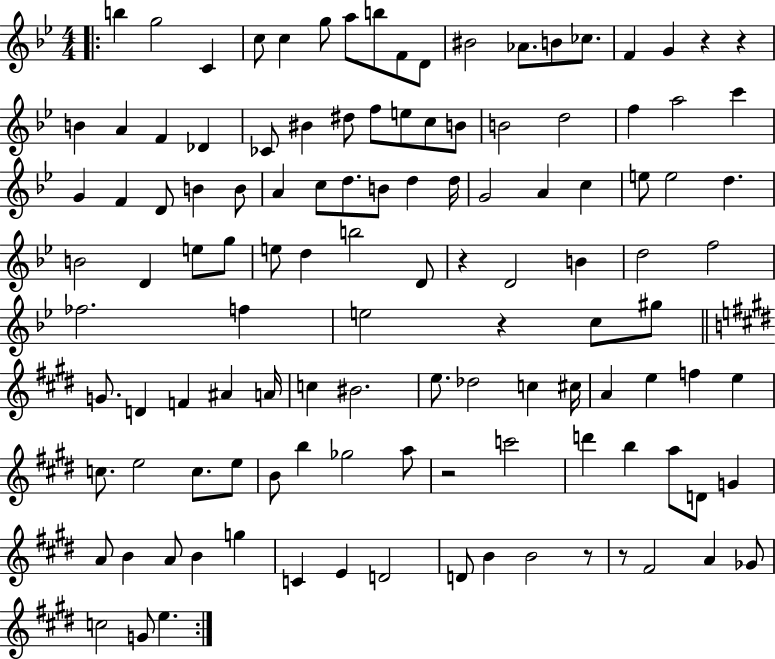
X:1
T:
M:4/4
L:1/8
K:Bb
|: =b2 g4 C2 | c c2 g a =b F D | ^B4 _A3/2 =B _c3/2 | F2 G2 z2 z2 |
=B2 A2 F2 _D2 | _C ^B2 ^d f =e =c =B | =B4 d4 | f2 a4 c'2 |
G2 F2 D =B2 =B | A2 c d3/2 =B d2 d/2 | G4 A2 c2 | =e =e4 d3 |
=B4 D2 =e g | =e d2 =b4 D | z2 D4 =B2 | d4 f4 |
_f6 =f2 | =e4 z2 c ^g ||
K:E
=G3/2 =D2 =F2 ^A2 =A/2 | =c2 ^B6 | e3/2 _d4 =c2 ^c/2 | A2 e2 =f2 e2 |
=c3/2 e4 =c3/2 e | B b2 _g4 a | z4 =c'4 | =d'2 b2 a =D =G2 |
A B2 A B2 =g2 | =C2 E2 =D4 | =D B2 B4 z | z F4 A2 _G |
=c4 =G e3 :|